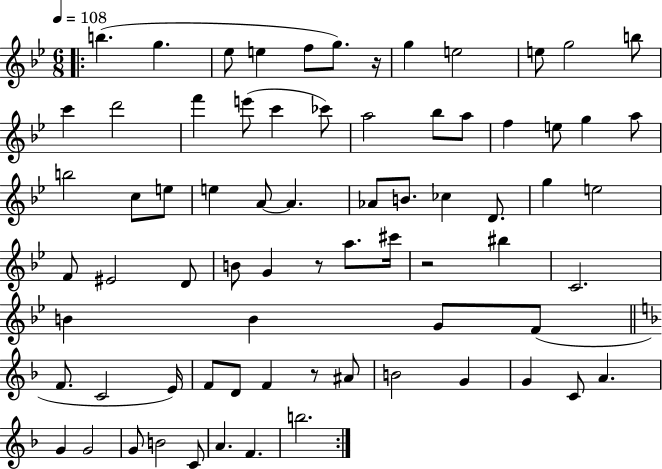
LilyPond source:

{
  \clef treble
  \numericTimeSignature
  \time 6/8
  \key bes \major
  \tempo 4 = 108
  \repeat volta 2 { \bar ".|:" b''4.( g''4. | ees''8 e''4 f''8 g''8.) r16 | g''4 e''2 | e''8 g''2 b''8 | \break c'''4 d'''2 | f'''4 e'''8( c'''4 ces'''8) | a''2 bes''8 a''8 | f''4 e''8 g''4 a''8 | \break b''2 c''8 e''8 | e''4 a'8~ a'4. | aes'8 b'8. ces''4 d'8. | g''4 e''2 | \break f'8 eis'2 d'8 | b'8 g'4 r8 a''8. cis'''16 | r2 bis''4 | c'2. | \break b'4 b'4 g'8 f'8( | \bar "||" \break \key f \major f'8. c'2 e'16) | f'8 d'8 f'4 r8 ais'8 | b'2 g'4 | g'4 c'8 a'4. | \break g'4 g'2 | g'8 b'2 c'8 | a'4. f'4. | b''2. | \break }
}